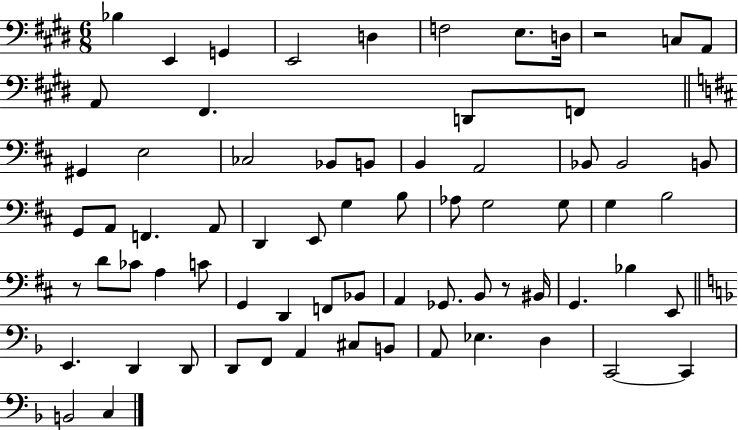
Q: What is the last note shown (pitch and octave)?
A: C3